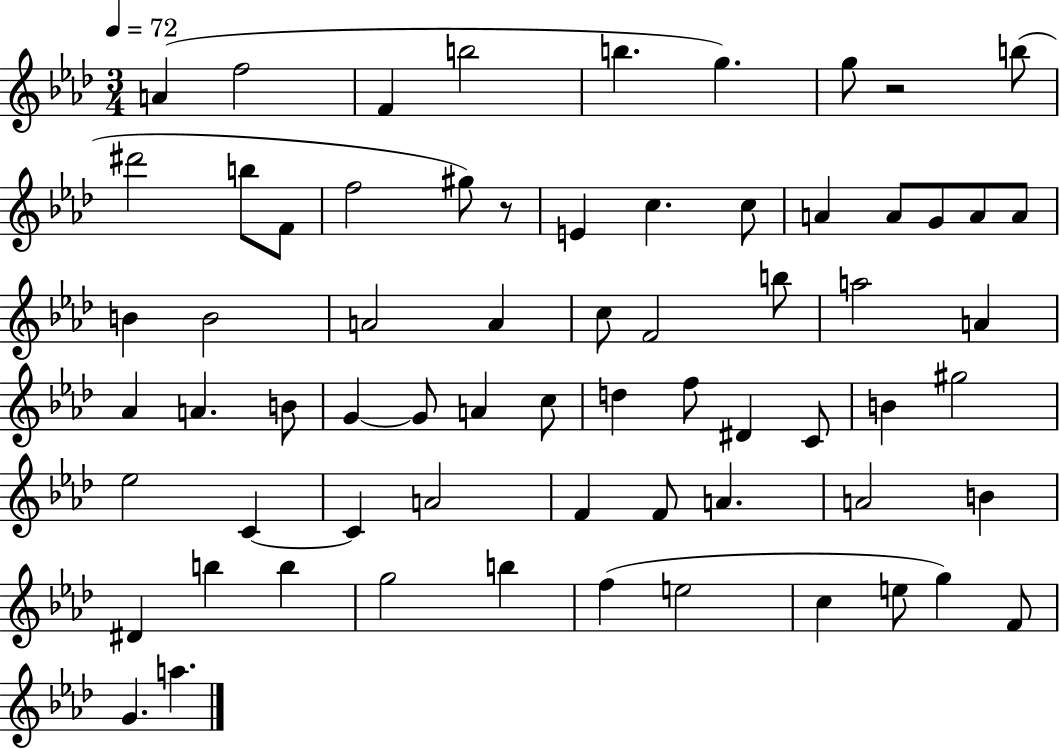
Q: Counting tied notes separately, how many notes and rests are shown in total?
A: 67